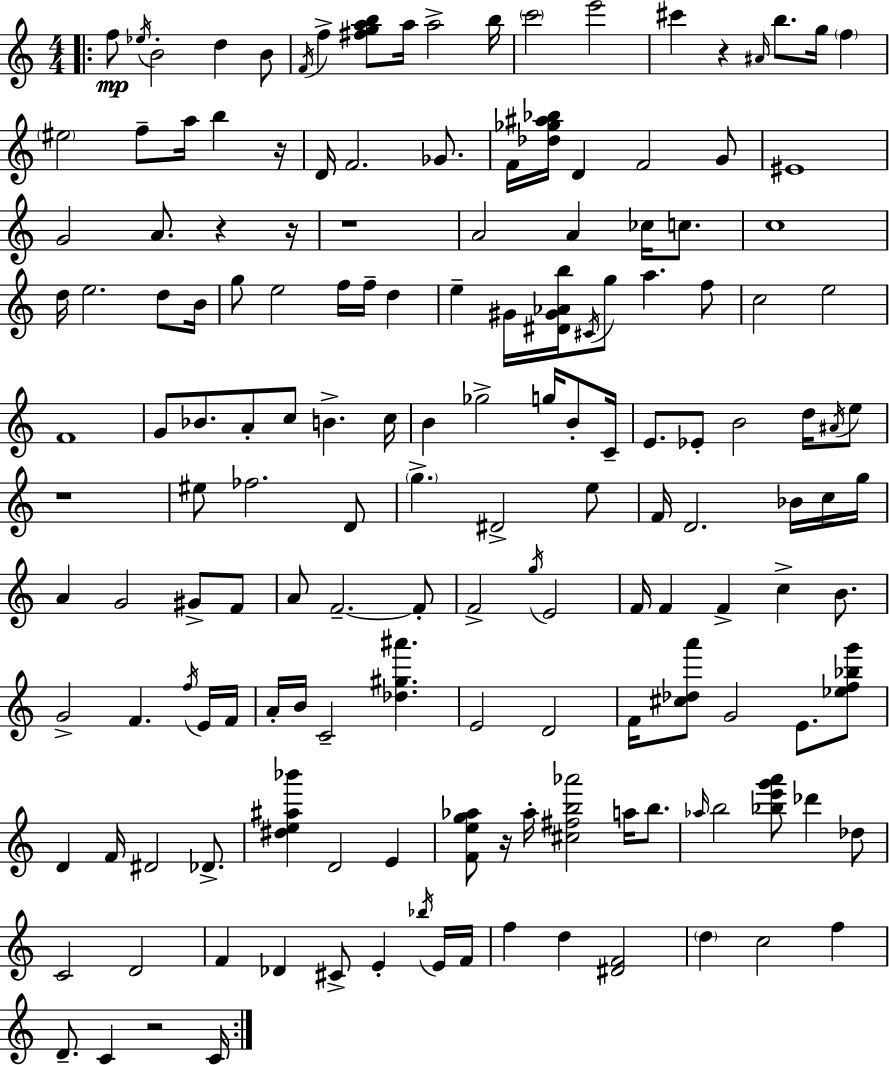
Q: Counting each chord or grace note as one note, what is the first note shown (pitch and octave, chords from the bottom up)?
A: F5